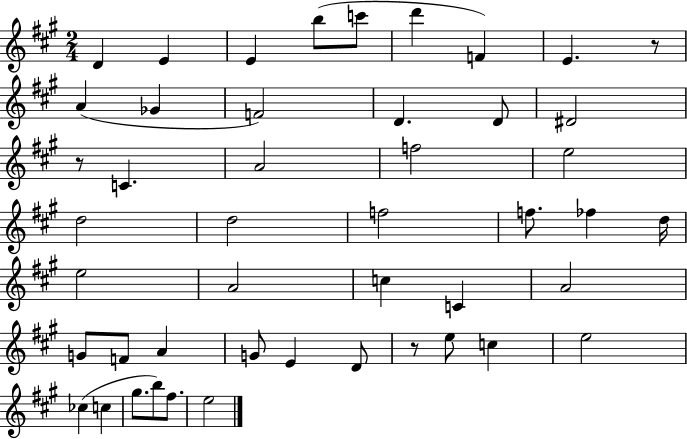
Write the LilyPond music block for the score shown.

{
  \clef treble
  \numericTimeSignature
  \time 2/4
  \key a \major
  d'4 e'4 | e'4 b''8( c'''8 | d'''4 f'4) | e'4. r8 | \break a'4( ges'4 | f'2) | d'4. d'8 | dis'2 | \break r8 c'4. | a'2 | f''2 | e''2 | \break d''2 | d''2 | f''2 | f''8. fes''4 d''16 | \break e''2 | a'2 | c''4 c'4 | a'2 | \break g'8 f'8 a'4 | g'8 e'4 d'8 | r8 e''8 c''4 | e''2 | \break ces''4( c''4 | gis''8. b''8) fis''8. | e''2 | \bar "|."
}